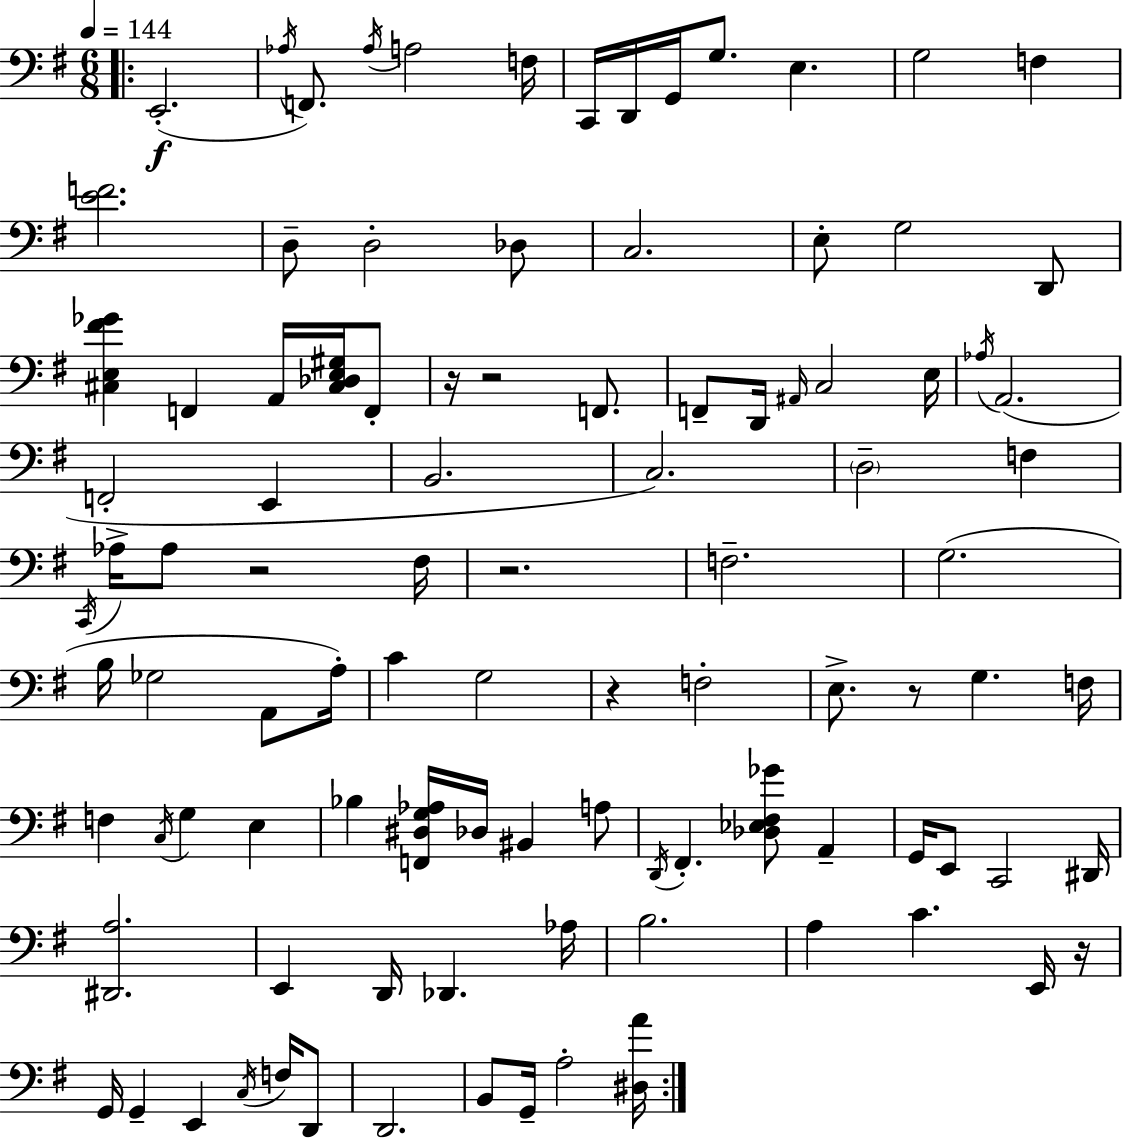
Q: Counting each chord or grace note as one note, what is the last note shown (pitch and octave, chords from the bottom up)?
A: [D#3,A4]